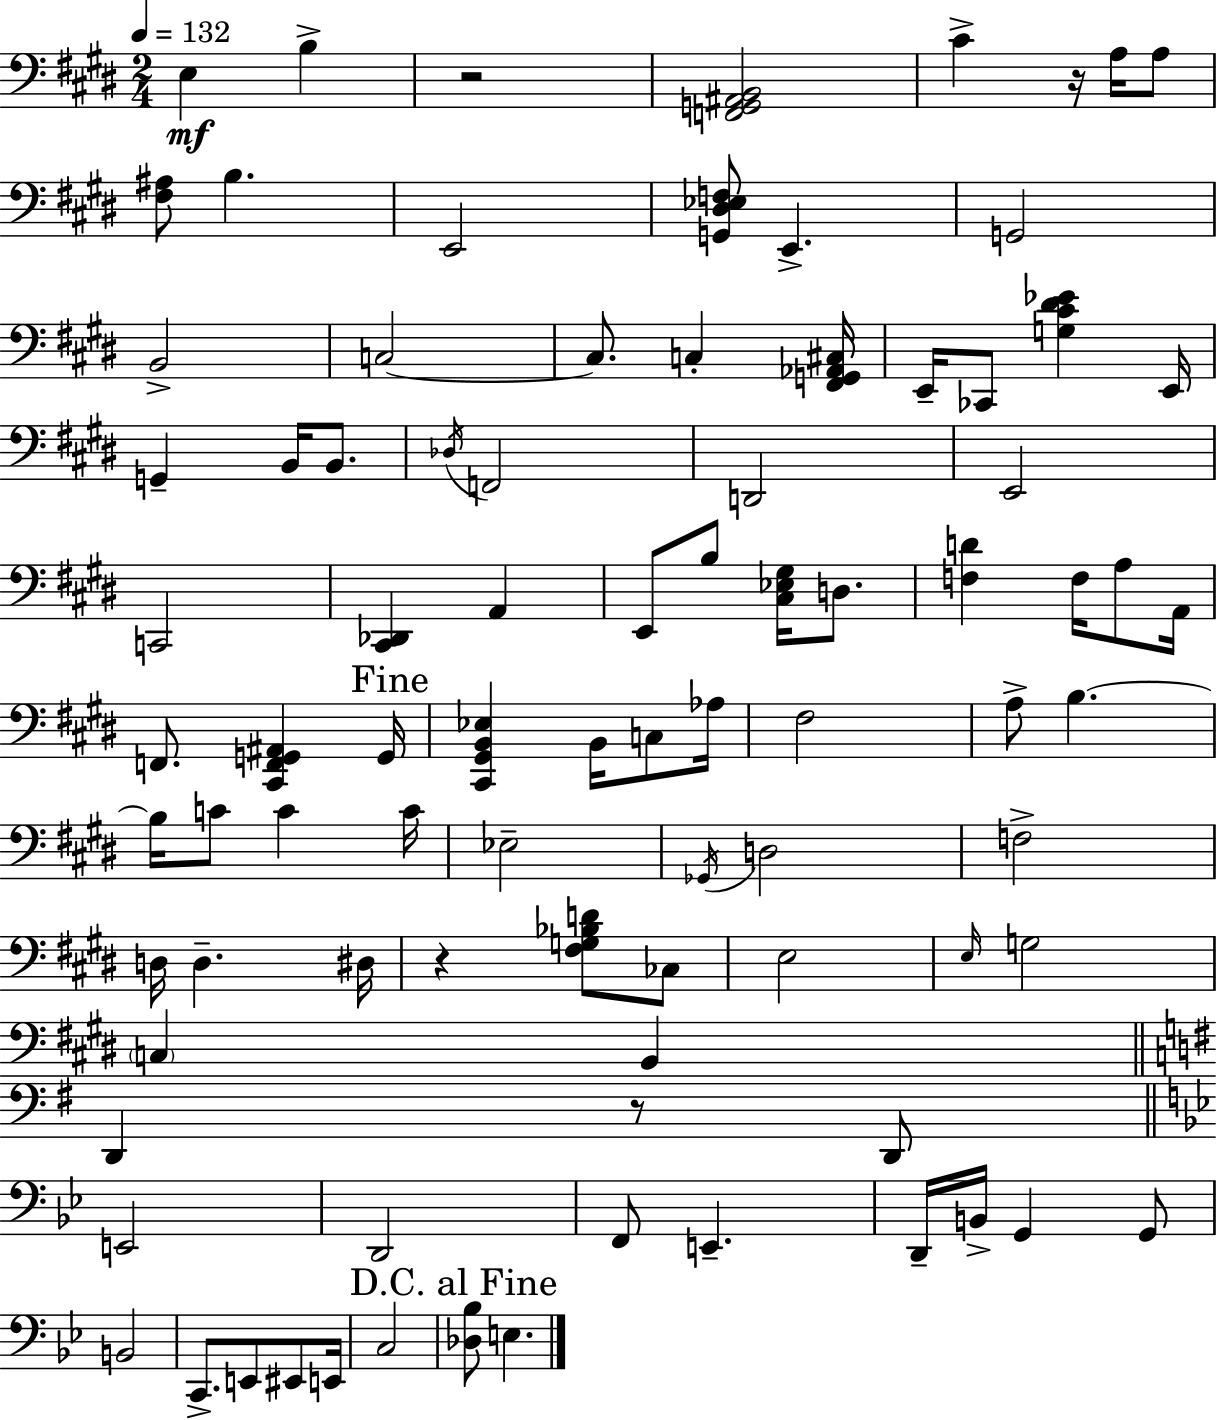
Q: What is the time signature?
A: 2/4